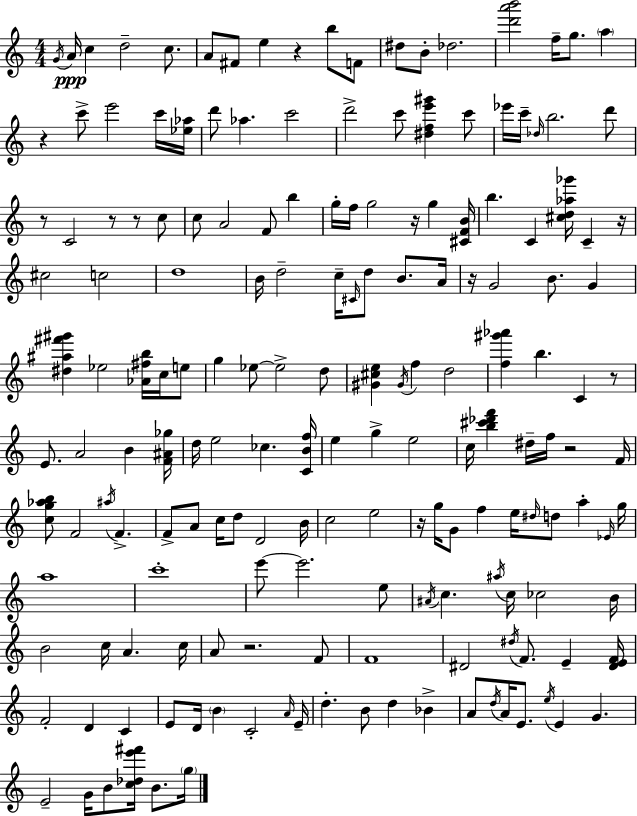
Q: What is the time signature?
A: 4/4